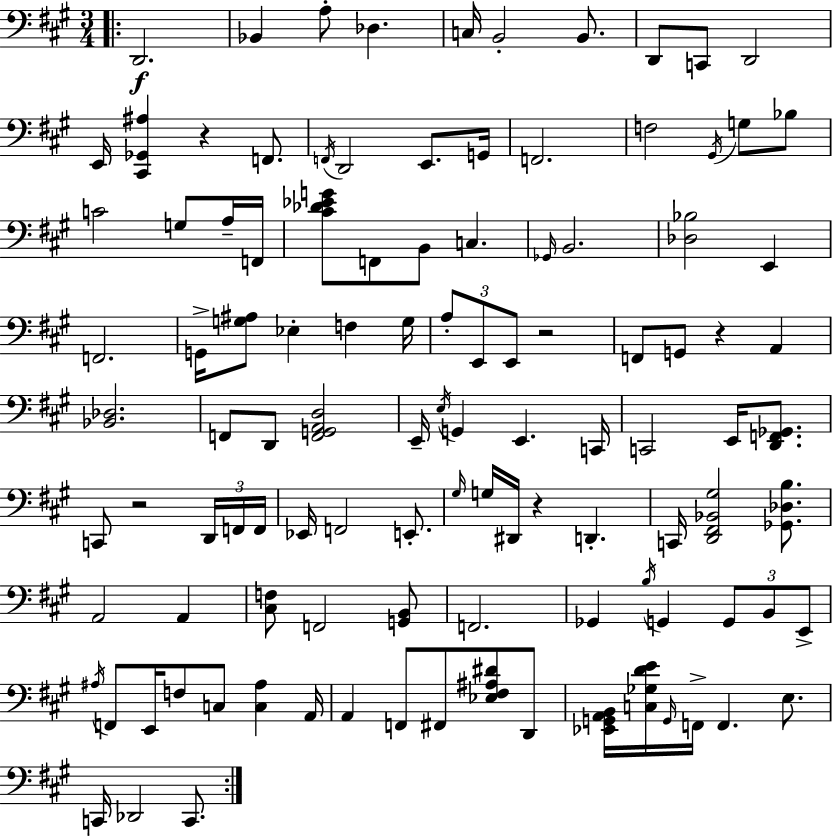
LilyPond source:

{
  \clef bass
  \numericTimeSignature
  \time 3/4
  \key a \major
  \repeat volta 2 { \bar ".|:" d,2.\f | bes,4 a8-. des4. | c16 b,2-. b,8. | d,8 c,8 d,2 | \break e,16 <cis, ges, ais>4 r4 f,8. | \acciaccatura { f,16 } d,2 e,8. g,16 | f,2. | f2 \acciaccatura { gis,16 } g8 bes8 | \break c'2 g8 a16-- f,16 | <cis' des' ees' g'>8 f,8 b,8 c4. | \grace { ges,16 } b,2. | <des bes>2 e,4 | \break f,2. | g,16-> <g ais>8 ees4-. f4 g16 | \tuplet 3/2 { a8-. e,8 e,8 } r2 | f,8 g,8 r4 a,4 | \break <bes, des>2. | f,8 d,8 <f, g, a, d>2 | e,16-- \acciaccatura { e16 } g,4 e,4. c,16 | c,2 e,16 <d, f, ges,>8. | \break c,8 r2 \tuplet 3/2 { d,16 f,16 f,16 } | ees,16 f,2 e,8.-. | \grace { gis16 } g16 dis,16 r4 d,4.-. | c,16 <d, fis, bes, gis>2 <ges, des b>8. | \break a,2 a,4 | <cis f>8 f,2 <g, b,>8 | f,2. | ges,4 \acciaccatura { b16 } g,4 \tuplet 3/2 { g,8 b,8 e,8-> } | \break \acciaccatura { ais16 } f,8 e,16 f8 c8 <c ais>4 a,16 | a,4 f,8 fis,8 <ees fis ais dis'>8 d,8 | <ees, g, a, b,>16 <c ges d' e'>16 \grace { g,16 } f,16-> f,4. e8. | c,16 des,2 c,8. | \break }
}